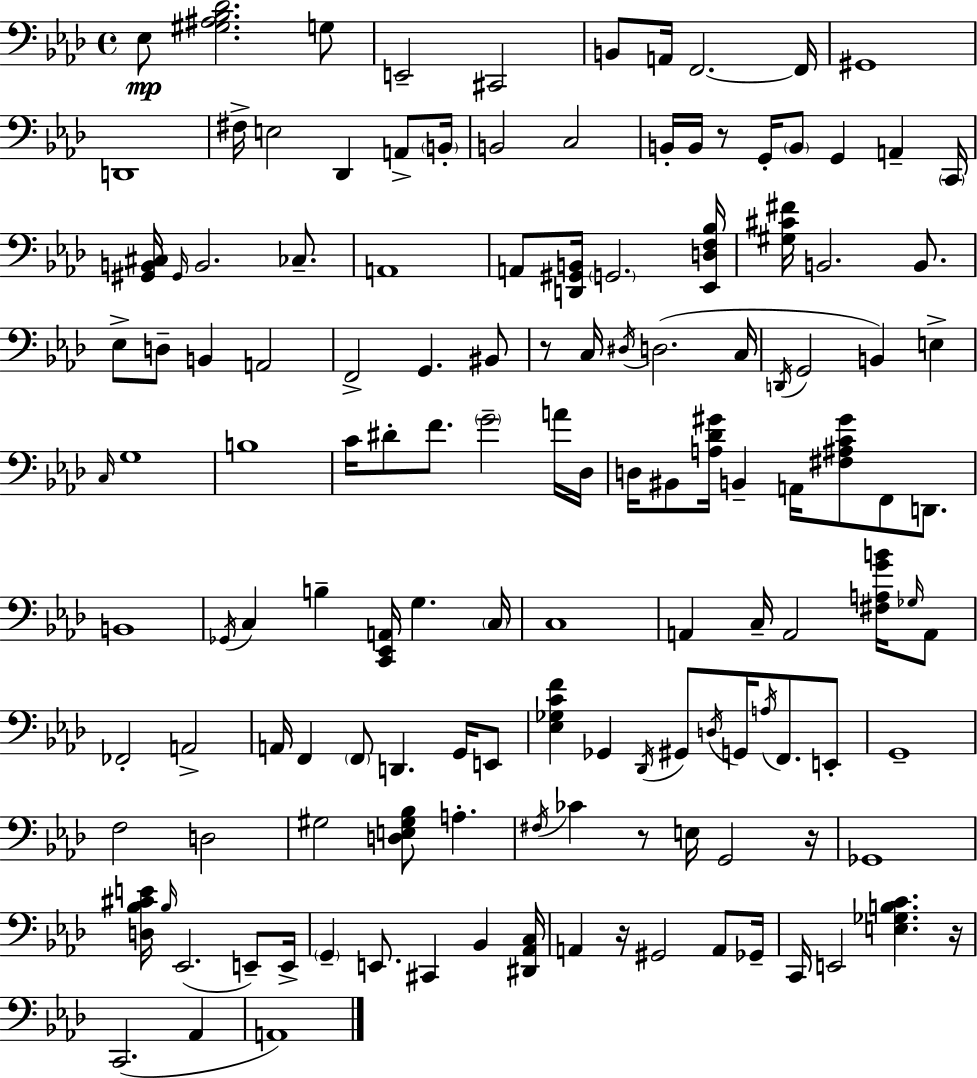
Eb3/e [G#3,A#3,Bb3,Db4]/h. G3/e E2/h C#2/h B2/e A2/s F2/h. F2/s G#2/w D2/w F#3/s E3/h Db2/q A2/e B2/s B2/h C3/h B2/s B2/s R/e G2/s B2/e G2/q A2/q C2/s [G#2,B2,C#3]/s {G#2/s} B2/h. Cb3/e. A2/w A2/e [D2,G#2,B2]/s G2/h. [Eb2,D3,F3,Bb3]/s [G#3,C#4,F#4]/s B2/h. B2/e. Eb3/e D3/e B2/q A2/h F2/h G2/q. B#2/e R/e C3/s {D#3/s} D3/h. C3/s {D2/s} G2/h B2/q E3/q {C3/s} G3/w B3/w C4/s D#4/e F4/e. G4/h A4/s Db3/s D3/s B#2/e [A3,Db4,G#4]/s B2/q A2/s [F#3,A#3,C4,G#4]/e F2/e D2/e. B2/w {Gb2/s} C3/q B3/q [C2,Eb2,A2]/s G3/q. C3/s C3/w A2/q C3/s A2/h [F#3,A3,G4,B4]/s {Gb3/s} A2/e Fb2/h A2/h A2/s F2/q F2/e D2/q. G2/s E2/e [Eb3,Gb3,C4,F4]/q Gb2/q {Db2/s} G#2/e {D3/s} G2/s {A3/s} F2/e. E2/e G2/w F3/h D3/h G#3/h [D3,E3,G#3,Bb3]/e A3/q. {F#3/s} Cb4/q R/e E3/s G2/h R/s Gb2/w [D3,Bb3,C#4,E4]/s {Bb3/s} Eb2/h. E2/e E2/s G2/q E2/e. C#2/q Bb2/q [D#2,Ab2,C3]/s A2/q R/s G#2/h A2/e Gb2/s C2/s E2/h [E3,Gb3,B3,C4]/q. R/s C2/h. Ab2/q A2/w